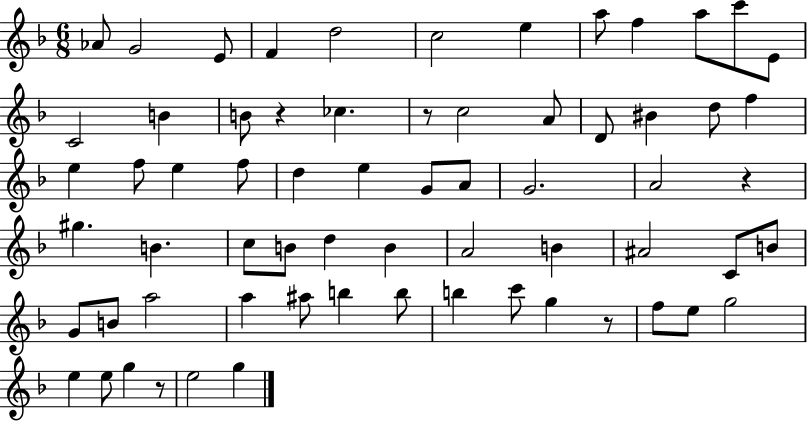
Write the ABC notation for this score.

X:1
T:
M:6/8
L:1/8
K:F
_A G4 E | F2 d4 | c4 e2 | a f2 a c' E |
C4 =B2 | =B z2 _c3 | z c4 A | D ^B2 d f2 |
e2 f e2 f | d2 e2 G A | G6 | A4 z2 |
^g3 =B3 | c =B d2 =B2 | A4 =B2 | ^A4 C =B |
G =B a4 | a2 ^a =b2 =b | =b2 c' g2 z | f e g4 |
e2 e g2 z | e4 g2 |]